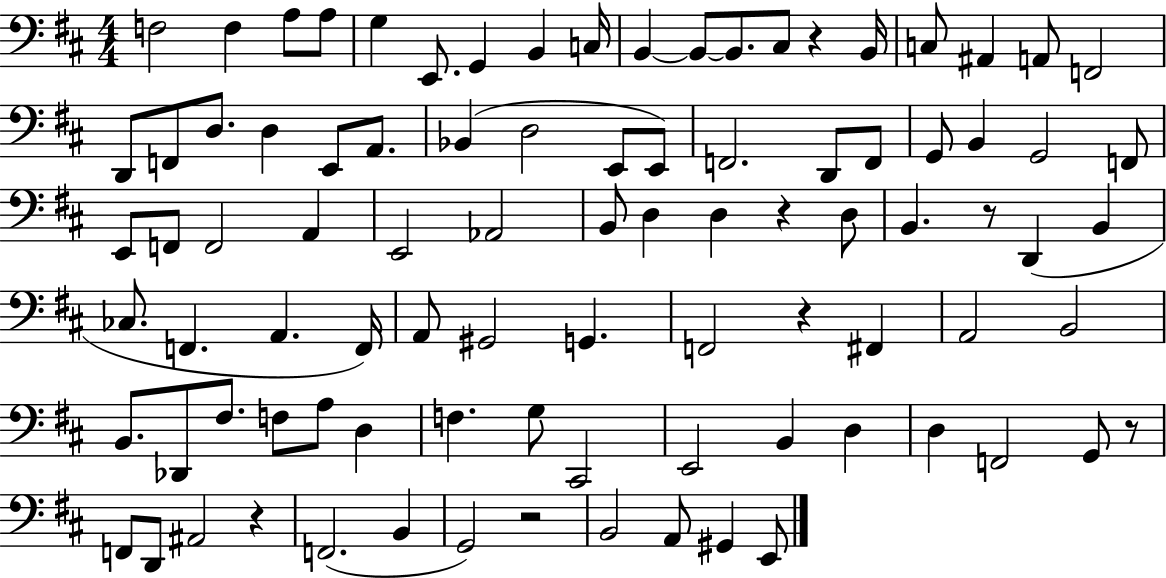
F3/h F3/q A3/e A3/e G3/q E2/e. G2/q B2/q C3/s B2/q B2/e B2/e. C#3/e R/q B2/s C3/e A#2/q A2/e F2/h D2/e F2/e D3/e. D3/q E2/e A2/e. Bb2/q D3/h E2/e E2/e F2/h. D2/e F2/e G2/e B2/q G2/h F2/e E2/e F2/e F2/h A2/q E2/h Ab2/h B2/e D3/q D3/q R/q D3/e B2/q. R/e D2/q B2/q Cb3/e. F2/q. A2/q. F2/s A2/e G#2/h G2/q. F2/h R/q F#2/q A2/h B2/h B2/e. Db2/e F#3/e. F3/e A3/e D3/q F3/q. G3/e C#2/h E2/h B2/q D3/q D3/q F2/h G2/e R/e F2/e D2/e A#2/h R/q F2/h. B2/q G2/h R/h B2/h A2/e G#2/q E2/e